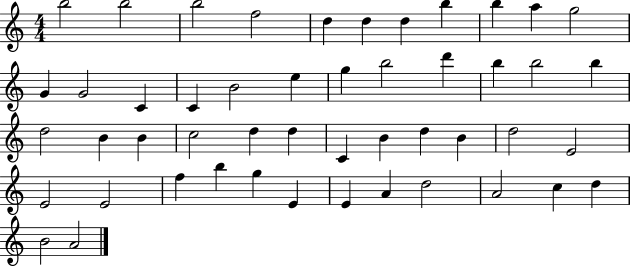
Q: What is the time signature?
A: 4/4